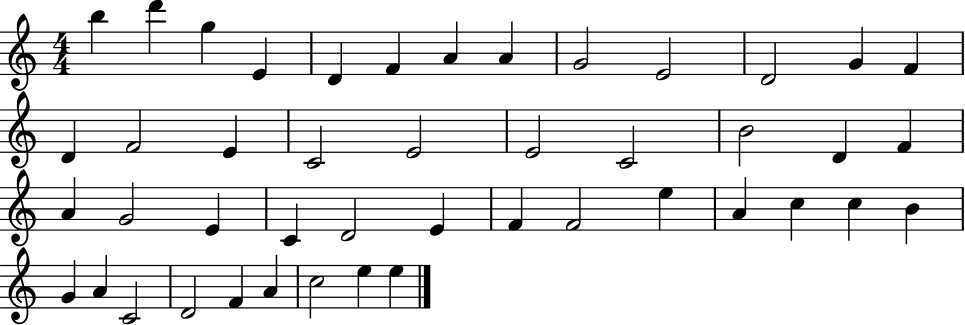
B5/q D6/q G5/q E4/q D4/q F4/q A4/q A4/q G4/h E4/h D4/h G4/q F4/q D4/q F4/h E4/q C4/h E4/h E4/h C4/h B4/h D4/q F4/q A4/q G4/h E4/q C4/q D4/h E4/q F4/q F4/h E5/q A4/q C5/q C5/q B4/q G4/q A4/q C4/h D4/h F4/q A4/q C5/h E5/q E5/q